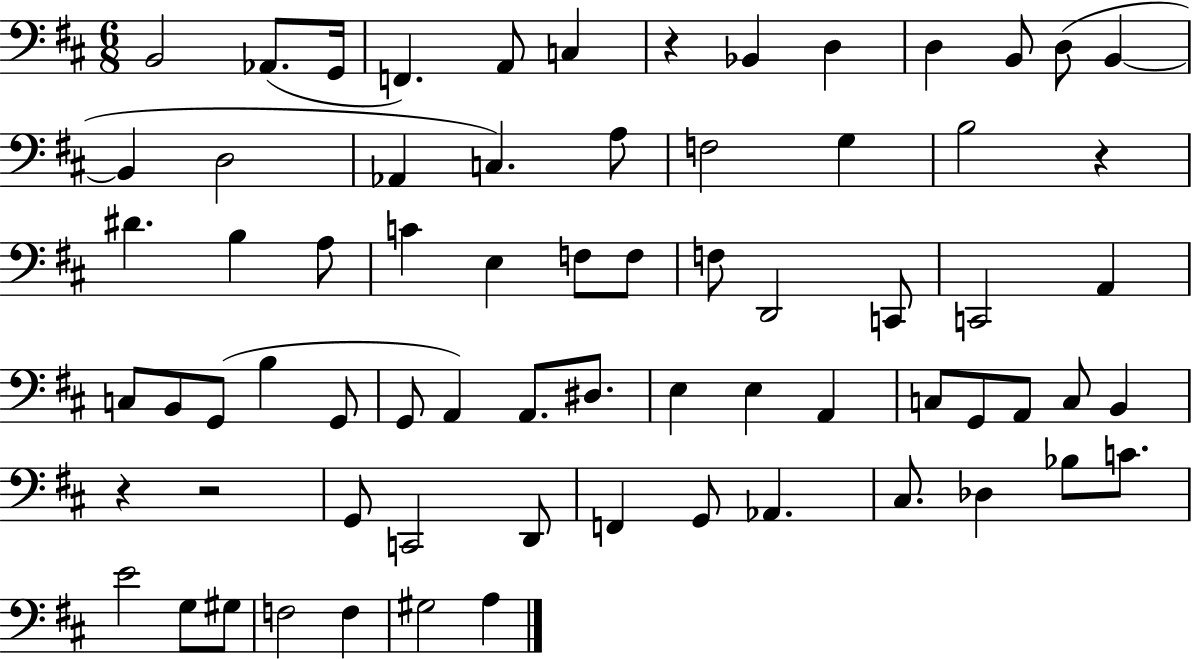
B2/h Ab2/e. G2/s F2/q. A2/e C3/q R/q Bb2/q D3/q D3/q B2/e D3/e B2/q B2/q D3/h Ab2/q C3/q. A3/e F3/h G3/q B3/h R/q D#4/q. B3/q A3/e C4/q E3/q F3/e F3/e F3/e D2/h C2/e C2/h A2/q C3/e B2/e G2/e B3/q G2/e G2/e A2/q A2/e. D#3/e. E3/q E3/q A2/q C3/e G2/e A2/e C3/e B2/q R/q R/h G2/e C2/h D2/e F2/q G2/e Ab2/q. C#3/e. Db3/q Bb3/e C4/e. E4/h G3/e G#3/e F3/h F3/q G#3/h A3/q